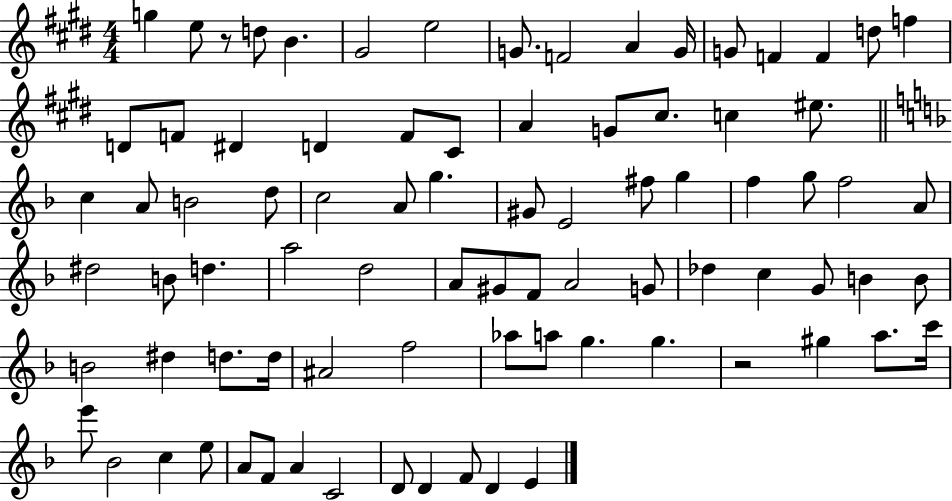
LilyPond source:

{
  \clef treble
  \numericTimeSignature
  \time 4/4
  \key e \major
  g''4 e''8 r8 d''8 b'4. | gis'2 e''2 | g'8. f'2 a'4 g'16 | g'8 f'4 f'4 d''8 f''4 | \break d'8 f'8 dis'4 d'4 f'8 cis'8 | a'4 g'8 cis''8. c''4 eis''8. | \bar "||" \break \key d \minor c''4 a'8 b'2 d''8 | c''2 a'8 g''4. | gis'8 e'2 fis''8 g''4 | f''4 g''8 f''2 a'8 | \break dis''2 b'8 d''4. | a''2 d''2 | a'8 gis'8 f'8 a'2 g'8 | des''4 c''4 g'8 b'4 b'8 | \break b'2 dis''4 d''8. d''16 | ais'2 f''2 | aes''8 a''8 g''4. g''4. | r2 gis''4 a''8. c'''16 | \break e'''8 bes'2 c''4 e''8 | a'8 f'8 a'4 c'2 | d'8 d'4 f'8 d'4 e'4 | \bar "|."
}